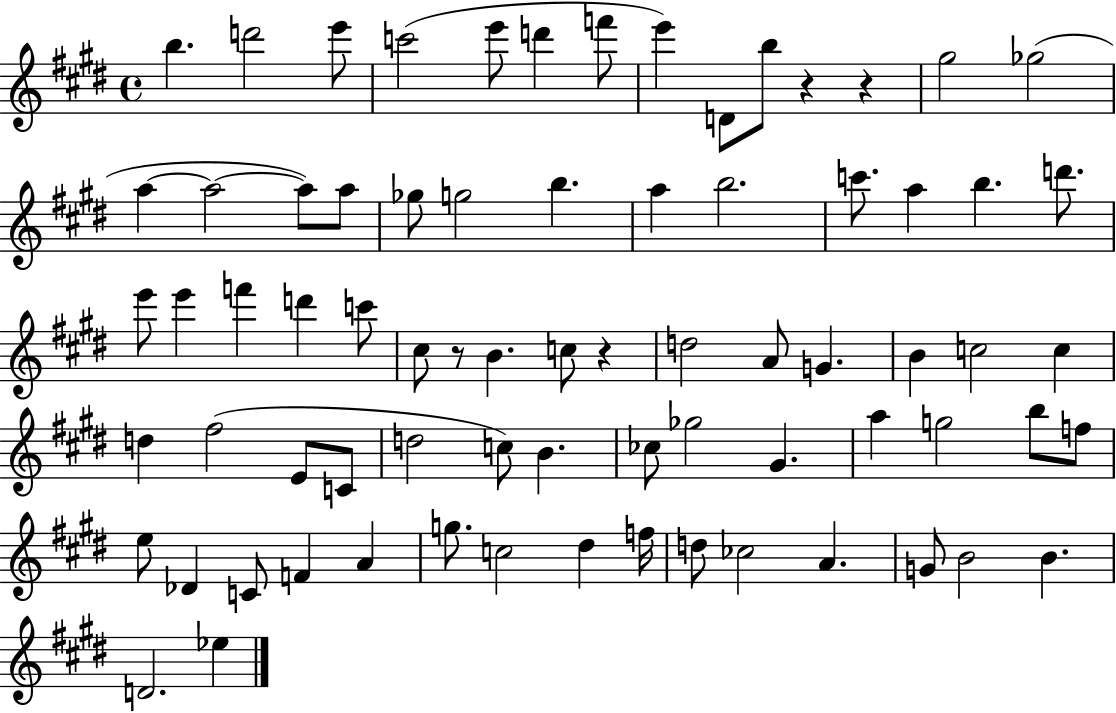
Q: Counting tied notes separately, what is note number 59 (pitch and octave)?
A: G5